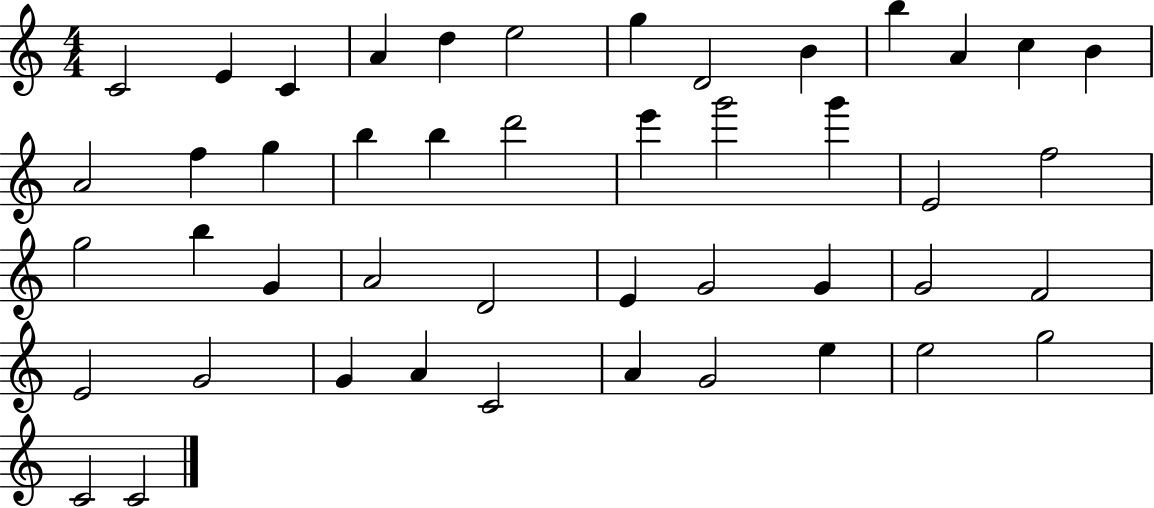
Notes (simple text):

C4/h E4/q C4/q A4/q D5/q E5/h G5/q D4/h B4/q B5/q A4/q C5/q B4/q A4/h F5/q G5/q B5/q B5/q D6/h E6/q G6/h G6/q E4/h F5/h G5/h B5/q G4/q A4/h D4/h E4/q G4/h G4/q G4/h F4/h E4/h G4/h G4/q A4/q C4/h A4/q G4/h E5/q E5/h G5/h C4/h C4/h